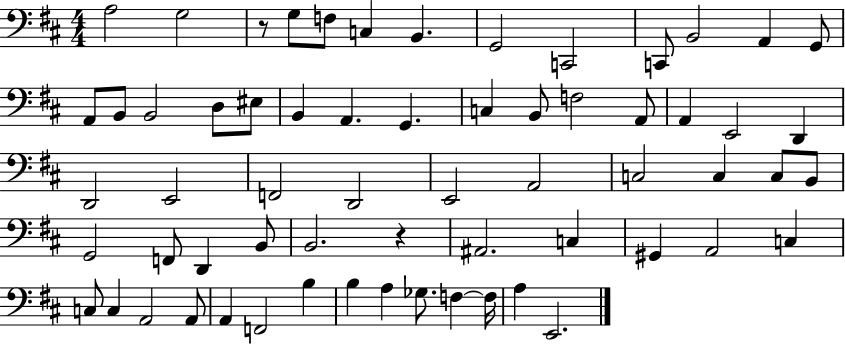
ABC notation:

X:1
T:
M:4/4
L:1/8
K:D clef=bass
A,4 G,4 | z G, =F, =C,2 B,,3 | G,,4 =C,,4 | =C,, B,,4 A,,2 G,, |
A,, B,, B,,4 D, ^E, | B,,2 A,,3 G,,3 | =C,2 B,, =F,4 A,, | A,,2 E,,4 D,,2 |
D,,4 E,,4 | =F,,4 D,,4 | E,,4 A,,4 | =C,4 =C,2 =C, B,, |
G,,4 =F,, D,,2 B,, | B,,6 z2 | ^A,,6 =C,2 | ^G,,2 A,,4 =C,2 |
=C, =C,2 A,,4 A,, | A,,2 =F,,4 B,2 | B,2 A,2 _G,3/2 =F,2- =F,/2 | A,2 E,,6 |]